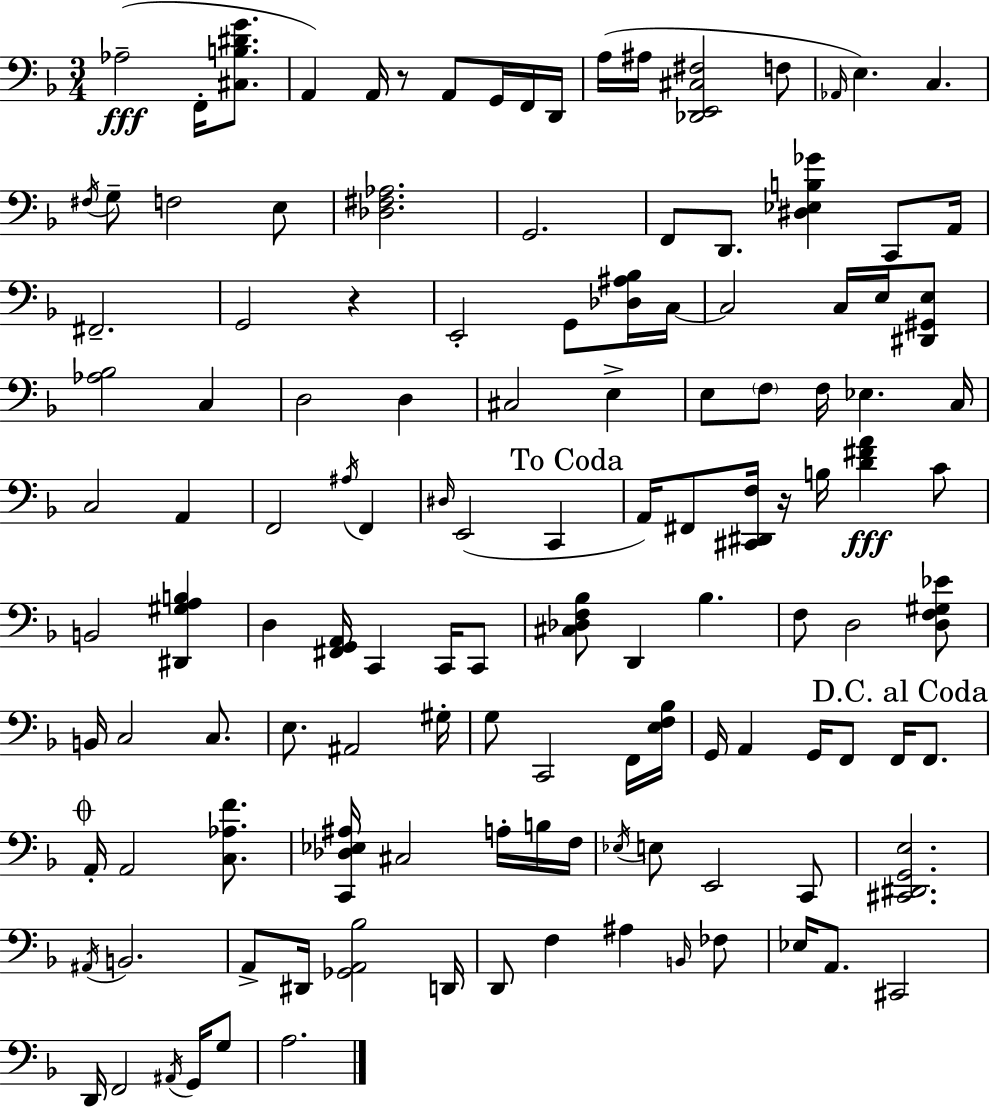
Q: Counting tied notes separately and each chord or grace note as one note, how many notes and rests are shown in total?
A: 127